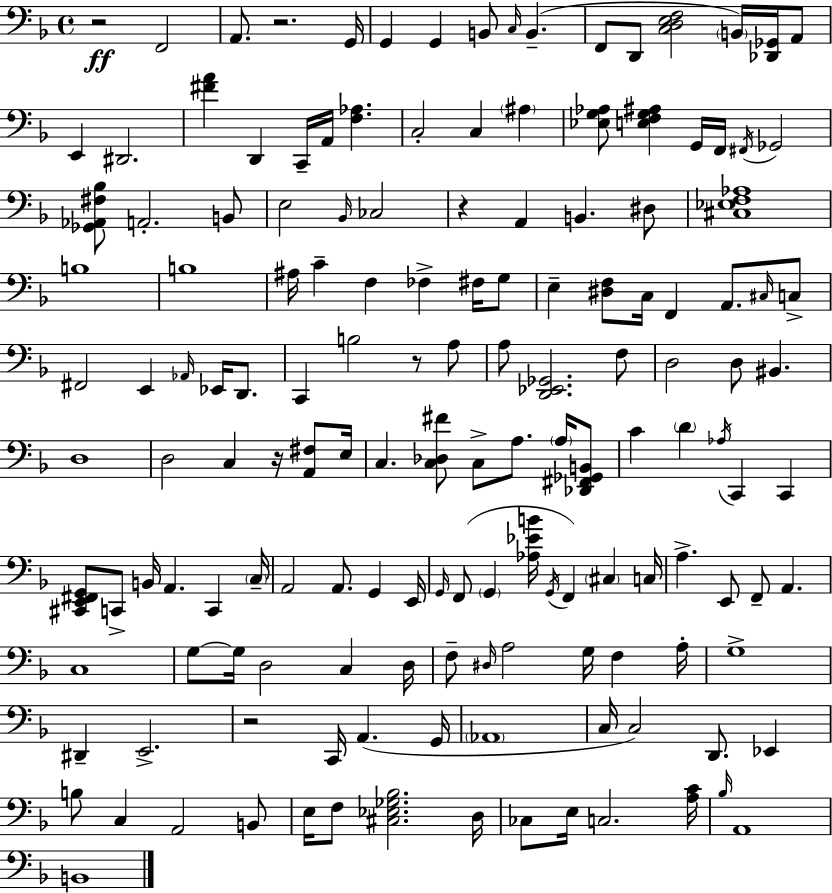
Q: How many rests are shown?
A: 6